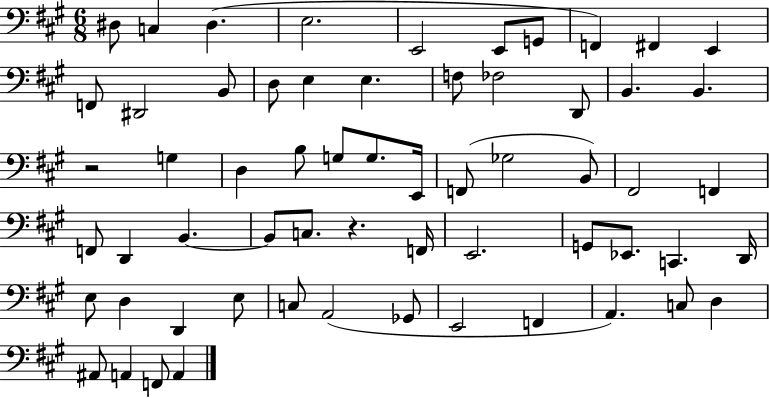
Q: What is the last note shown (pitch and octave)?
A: A2